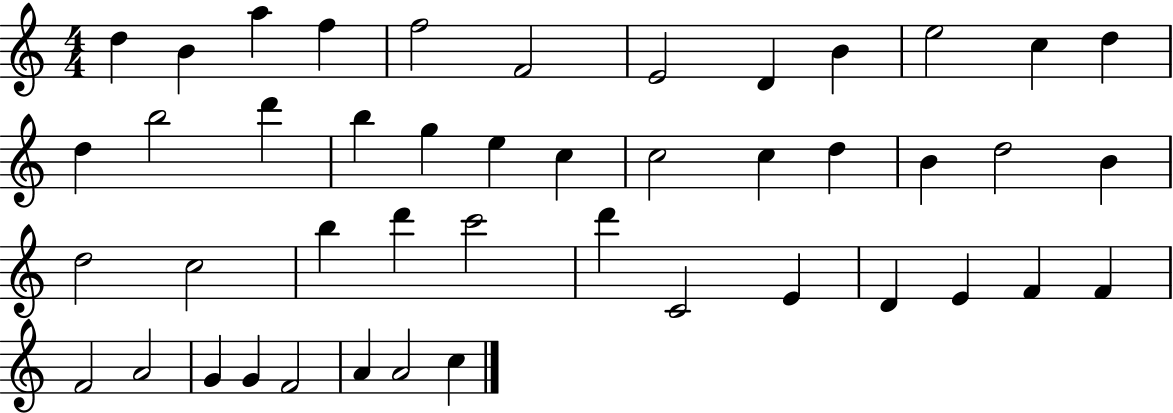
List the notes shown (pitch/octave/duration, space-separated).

D5/q B4/q A5/q F5/q F5/h F4/h E4/h D4/q B4/q E5/h C5/q D5/q D5/q B5/h D6/q B5/q G5/q E5/q C5/q C5/h C5/q D5/q B4/q D5/h B4/q D5/h C5/h B5/q D6/q C6/h D6/q C4/h E4/q D4/q E4/q F4/q F4/q F4/h A4/h G4/q G4/q F4/h A4/q A4/h C5/q